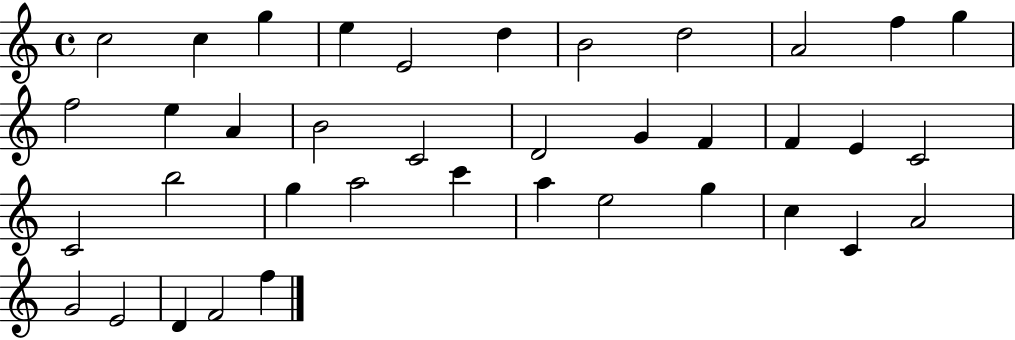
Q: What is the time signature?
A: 4/4